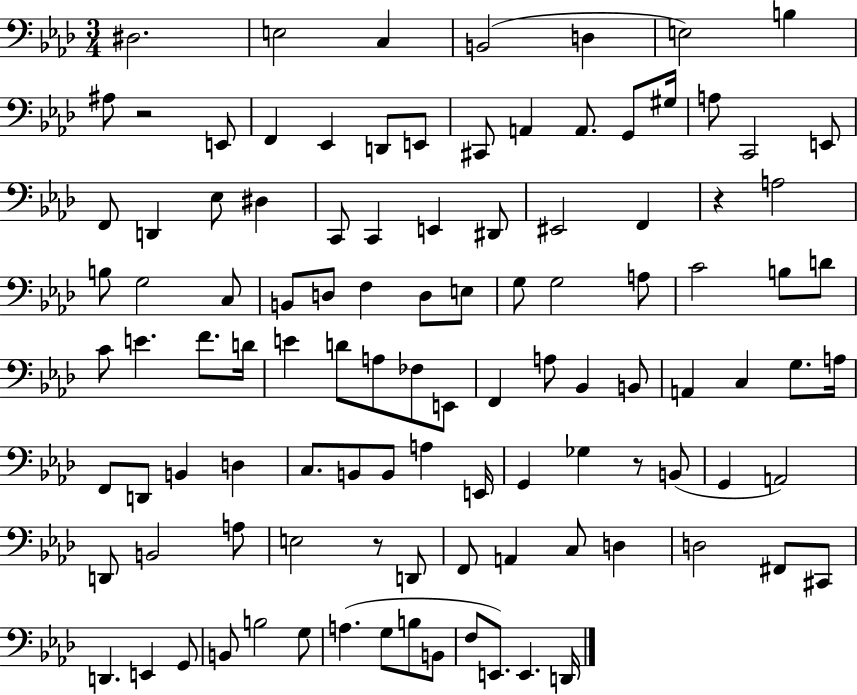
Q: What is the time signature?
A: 3/4